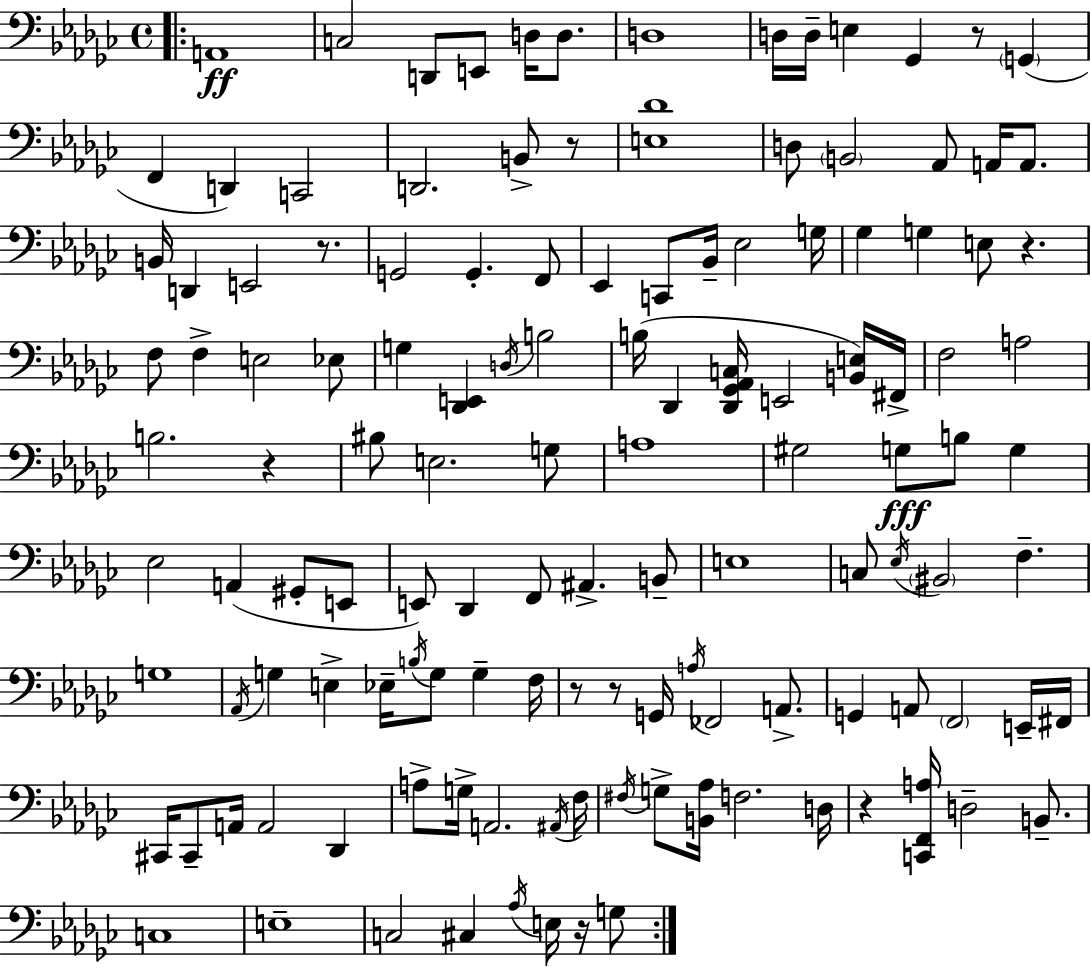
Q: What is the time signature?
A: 4/4